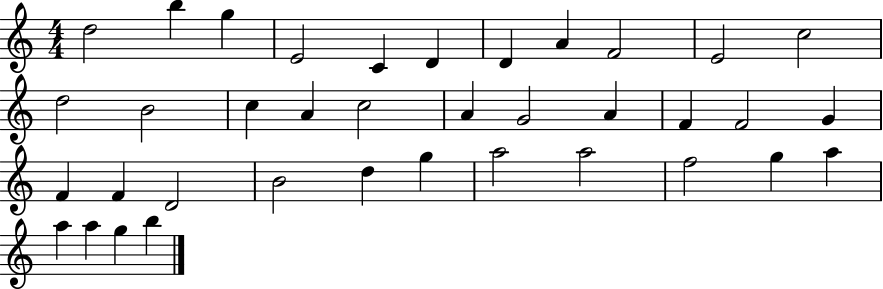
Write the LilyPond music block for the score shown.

{
  \clef treble
  \numericTimeSignature
  \time 4/4
  \key c \major
  d''2 b''4 g''4 | e'2 c'4 d'4 | d'4 a'4 f'2 | e'2 c''2 | \break d''2 b'2 | c''4 a'4 c''2 | a'4 g'2 a'4 | f'4 f'2 g'4 | \break f'4 f'4 d'2 | b'2 d''4 g''4 | a''2 a''2 | f''2 g''4 a''4 | \break a''4 a''4 g''4 b''4 | \bar "|."
}